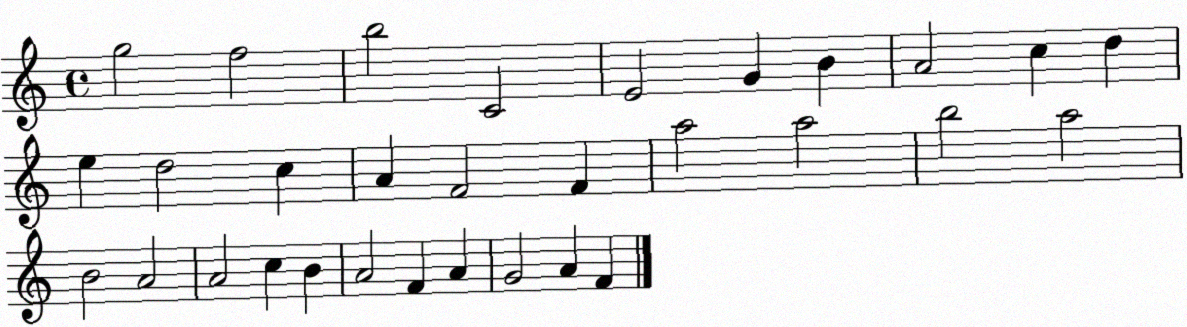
X:1
T:
M:C
L:1/8
K:C
g4 f4 | b4 C4 | E4 G2 B2 | A4 c2 d2 |
e2 d4 c2 | A2 F4 F2 | a4 a4 | b4 a4 |
B4 A4 | A4 c2 B2 | A4 F2 A2 | G4 A2 F2 |]